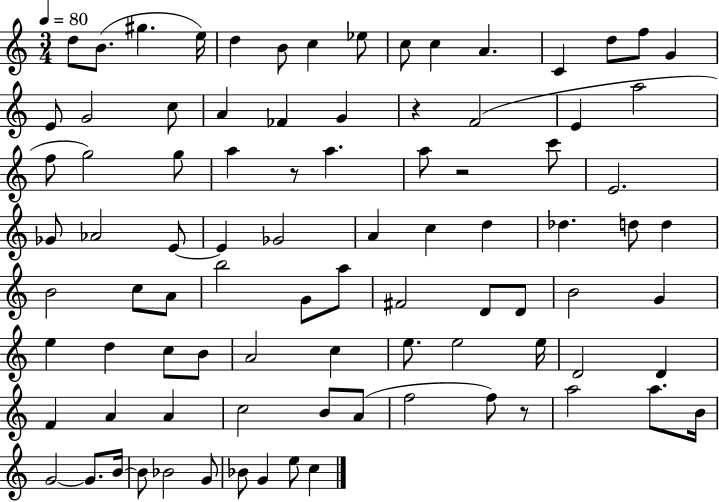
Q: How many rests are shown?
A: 4